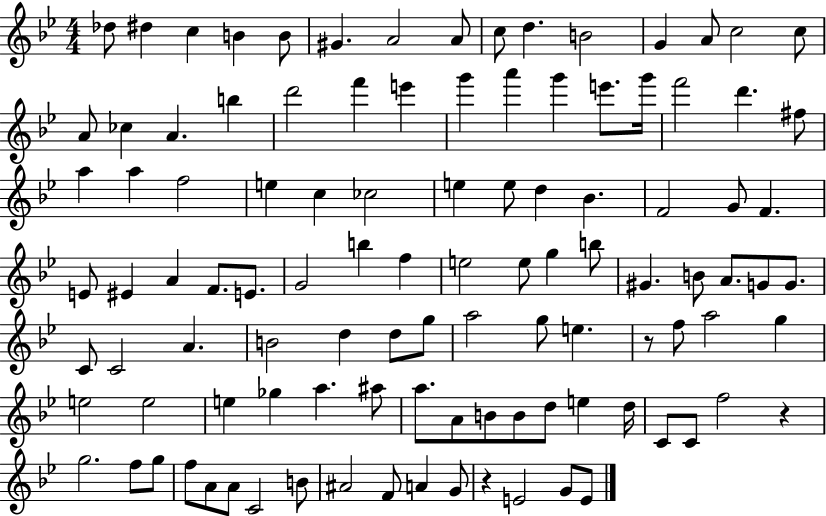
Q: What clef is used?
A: treble